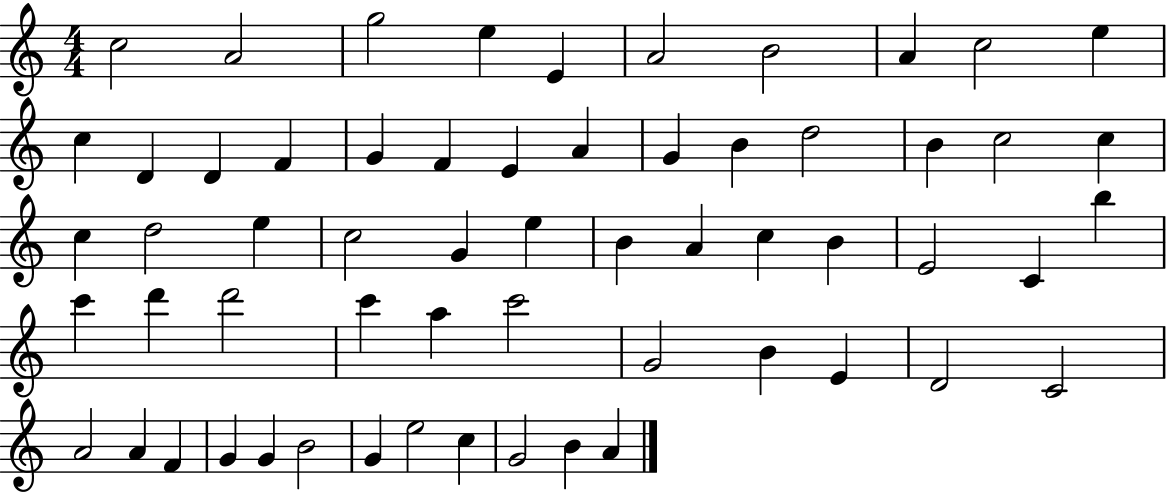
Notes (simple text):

C5/h A4/h G5/h E5/q E4/q A4/h B4/h A4/q C5/h E5/q C5/q D4/q D4/q F4/q G4/q F4/q E4/q A4/q G4/q B4/q D5/h B4/q C5/h C5/q C5/q D5/h E5/q C5/h G4/q E5/q B4/q A4/q C5/q B4/q E4/h C4/q B5/q C6/q D6/q D6/h C6/q A5/q C6/h G4/h B4/q E4/q D4/h C4/h A4/h A4/q F4/q G4/q G4/q B4/h G4/q E5/h C5/q G4/h B4/q A4/q